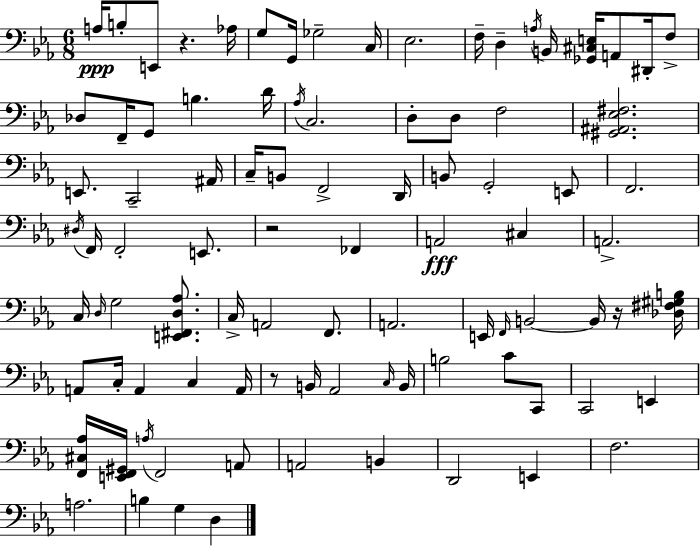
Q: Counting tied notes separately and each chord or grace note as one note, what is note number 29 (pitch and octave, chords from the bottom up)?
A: E2